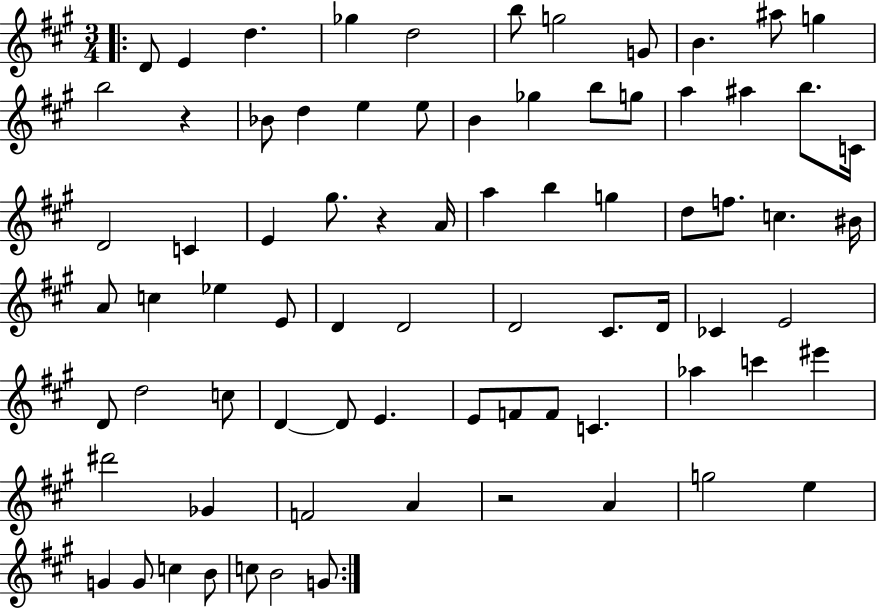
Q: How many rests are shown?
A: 3